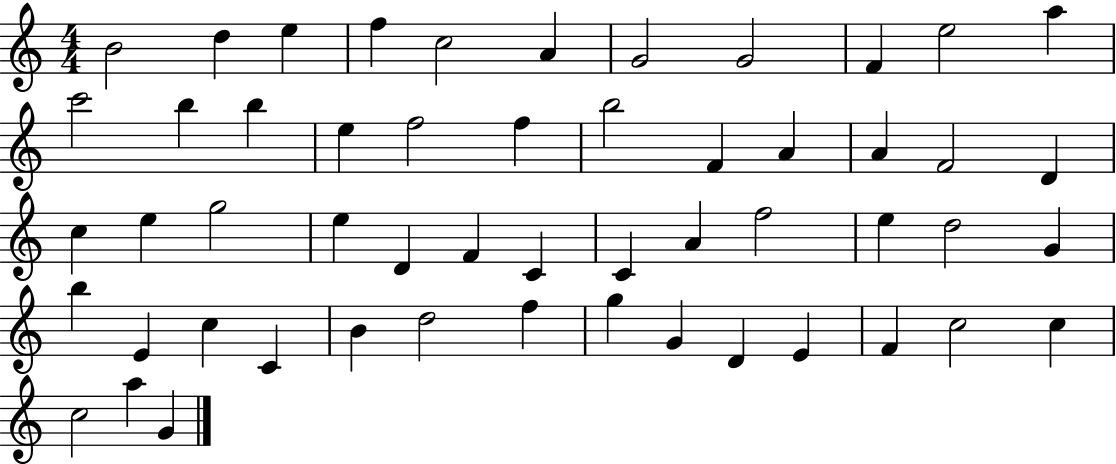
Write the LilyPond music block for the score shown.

{
  \clef treble
  \numericTimeSignature
  \time 4/4
  \key c \major
  b'2 d''4 e''4 | f''4 c''2 a'4 | g'2 g'2 | f'4 e''2 a''4 | \break c'''2 b''4 b''4 | e''4 f''2 f''4 | b''2 f'4 a'4 | a'4 f'2 d'4 | \break c''4 e''4 g''2 | e''4 d'4 f'4 c'4 | c'4 a'4 f''2 | e''4 d''2 g'4 | \break b''4 e'4 c''4 c'4 | b'4 d''2 f''4 | g''4 g'4 d'4 e'4 | f'4 c''2 c''4 | \break c''2 a''4 g'4 | \bar "|."
}